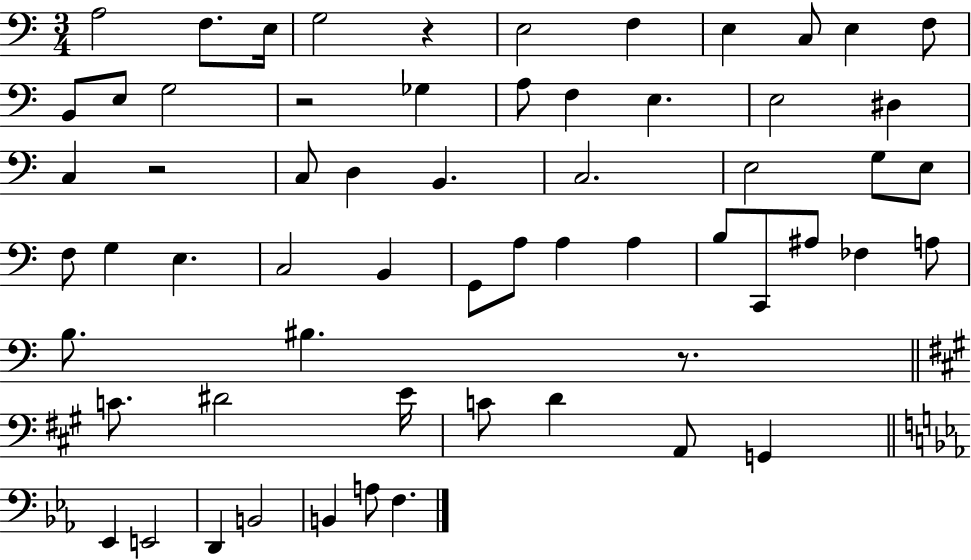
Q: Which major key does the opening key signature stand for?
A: C major